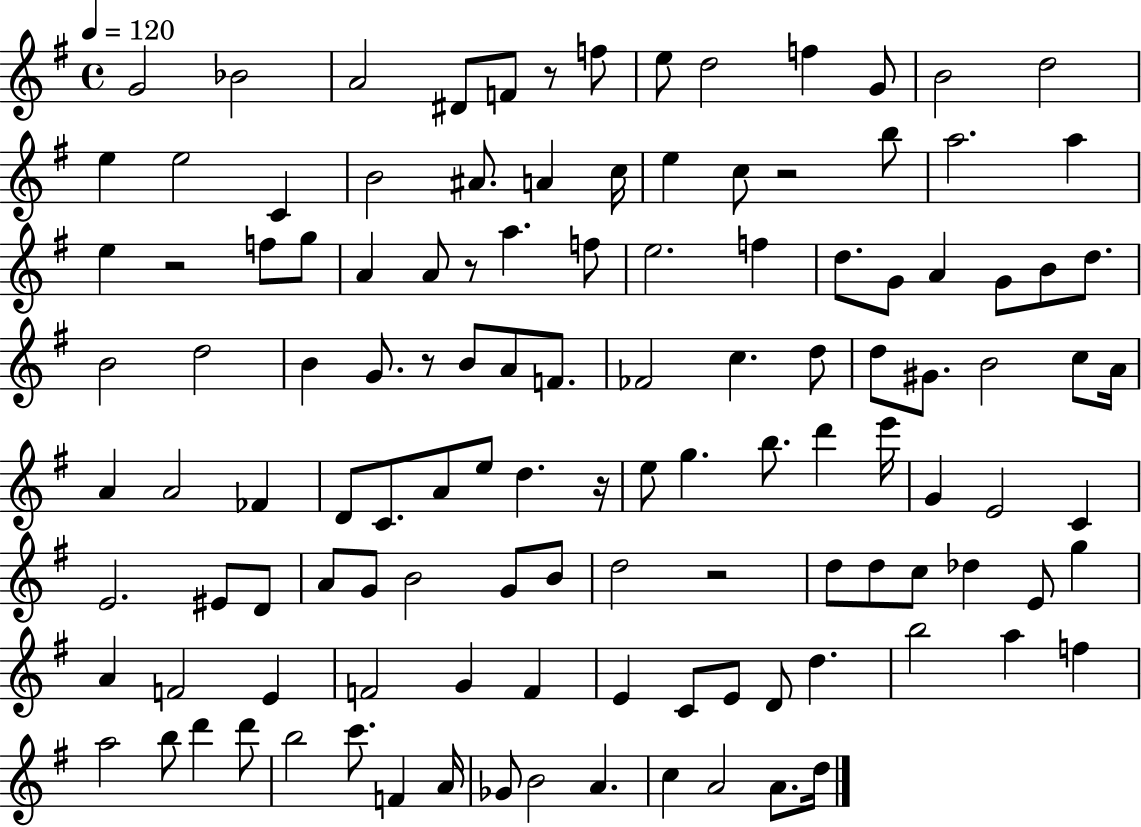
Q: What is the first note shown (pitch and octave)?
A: G4